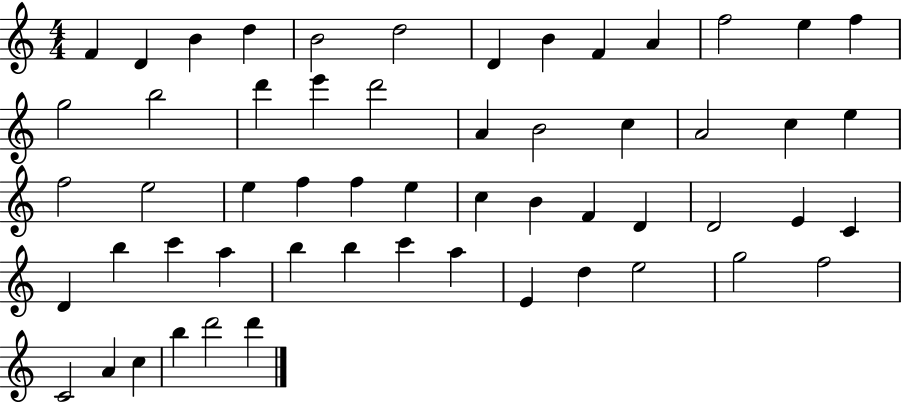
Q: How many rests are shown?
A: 0